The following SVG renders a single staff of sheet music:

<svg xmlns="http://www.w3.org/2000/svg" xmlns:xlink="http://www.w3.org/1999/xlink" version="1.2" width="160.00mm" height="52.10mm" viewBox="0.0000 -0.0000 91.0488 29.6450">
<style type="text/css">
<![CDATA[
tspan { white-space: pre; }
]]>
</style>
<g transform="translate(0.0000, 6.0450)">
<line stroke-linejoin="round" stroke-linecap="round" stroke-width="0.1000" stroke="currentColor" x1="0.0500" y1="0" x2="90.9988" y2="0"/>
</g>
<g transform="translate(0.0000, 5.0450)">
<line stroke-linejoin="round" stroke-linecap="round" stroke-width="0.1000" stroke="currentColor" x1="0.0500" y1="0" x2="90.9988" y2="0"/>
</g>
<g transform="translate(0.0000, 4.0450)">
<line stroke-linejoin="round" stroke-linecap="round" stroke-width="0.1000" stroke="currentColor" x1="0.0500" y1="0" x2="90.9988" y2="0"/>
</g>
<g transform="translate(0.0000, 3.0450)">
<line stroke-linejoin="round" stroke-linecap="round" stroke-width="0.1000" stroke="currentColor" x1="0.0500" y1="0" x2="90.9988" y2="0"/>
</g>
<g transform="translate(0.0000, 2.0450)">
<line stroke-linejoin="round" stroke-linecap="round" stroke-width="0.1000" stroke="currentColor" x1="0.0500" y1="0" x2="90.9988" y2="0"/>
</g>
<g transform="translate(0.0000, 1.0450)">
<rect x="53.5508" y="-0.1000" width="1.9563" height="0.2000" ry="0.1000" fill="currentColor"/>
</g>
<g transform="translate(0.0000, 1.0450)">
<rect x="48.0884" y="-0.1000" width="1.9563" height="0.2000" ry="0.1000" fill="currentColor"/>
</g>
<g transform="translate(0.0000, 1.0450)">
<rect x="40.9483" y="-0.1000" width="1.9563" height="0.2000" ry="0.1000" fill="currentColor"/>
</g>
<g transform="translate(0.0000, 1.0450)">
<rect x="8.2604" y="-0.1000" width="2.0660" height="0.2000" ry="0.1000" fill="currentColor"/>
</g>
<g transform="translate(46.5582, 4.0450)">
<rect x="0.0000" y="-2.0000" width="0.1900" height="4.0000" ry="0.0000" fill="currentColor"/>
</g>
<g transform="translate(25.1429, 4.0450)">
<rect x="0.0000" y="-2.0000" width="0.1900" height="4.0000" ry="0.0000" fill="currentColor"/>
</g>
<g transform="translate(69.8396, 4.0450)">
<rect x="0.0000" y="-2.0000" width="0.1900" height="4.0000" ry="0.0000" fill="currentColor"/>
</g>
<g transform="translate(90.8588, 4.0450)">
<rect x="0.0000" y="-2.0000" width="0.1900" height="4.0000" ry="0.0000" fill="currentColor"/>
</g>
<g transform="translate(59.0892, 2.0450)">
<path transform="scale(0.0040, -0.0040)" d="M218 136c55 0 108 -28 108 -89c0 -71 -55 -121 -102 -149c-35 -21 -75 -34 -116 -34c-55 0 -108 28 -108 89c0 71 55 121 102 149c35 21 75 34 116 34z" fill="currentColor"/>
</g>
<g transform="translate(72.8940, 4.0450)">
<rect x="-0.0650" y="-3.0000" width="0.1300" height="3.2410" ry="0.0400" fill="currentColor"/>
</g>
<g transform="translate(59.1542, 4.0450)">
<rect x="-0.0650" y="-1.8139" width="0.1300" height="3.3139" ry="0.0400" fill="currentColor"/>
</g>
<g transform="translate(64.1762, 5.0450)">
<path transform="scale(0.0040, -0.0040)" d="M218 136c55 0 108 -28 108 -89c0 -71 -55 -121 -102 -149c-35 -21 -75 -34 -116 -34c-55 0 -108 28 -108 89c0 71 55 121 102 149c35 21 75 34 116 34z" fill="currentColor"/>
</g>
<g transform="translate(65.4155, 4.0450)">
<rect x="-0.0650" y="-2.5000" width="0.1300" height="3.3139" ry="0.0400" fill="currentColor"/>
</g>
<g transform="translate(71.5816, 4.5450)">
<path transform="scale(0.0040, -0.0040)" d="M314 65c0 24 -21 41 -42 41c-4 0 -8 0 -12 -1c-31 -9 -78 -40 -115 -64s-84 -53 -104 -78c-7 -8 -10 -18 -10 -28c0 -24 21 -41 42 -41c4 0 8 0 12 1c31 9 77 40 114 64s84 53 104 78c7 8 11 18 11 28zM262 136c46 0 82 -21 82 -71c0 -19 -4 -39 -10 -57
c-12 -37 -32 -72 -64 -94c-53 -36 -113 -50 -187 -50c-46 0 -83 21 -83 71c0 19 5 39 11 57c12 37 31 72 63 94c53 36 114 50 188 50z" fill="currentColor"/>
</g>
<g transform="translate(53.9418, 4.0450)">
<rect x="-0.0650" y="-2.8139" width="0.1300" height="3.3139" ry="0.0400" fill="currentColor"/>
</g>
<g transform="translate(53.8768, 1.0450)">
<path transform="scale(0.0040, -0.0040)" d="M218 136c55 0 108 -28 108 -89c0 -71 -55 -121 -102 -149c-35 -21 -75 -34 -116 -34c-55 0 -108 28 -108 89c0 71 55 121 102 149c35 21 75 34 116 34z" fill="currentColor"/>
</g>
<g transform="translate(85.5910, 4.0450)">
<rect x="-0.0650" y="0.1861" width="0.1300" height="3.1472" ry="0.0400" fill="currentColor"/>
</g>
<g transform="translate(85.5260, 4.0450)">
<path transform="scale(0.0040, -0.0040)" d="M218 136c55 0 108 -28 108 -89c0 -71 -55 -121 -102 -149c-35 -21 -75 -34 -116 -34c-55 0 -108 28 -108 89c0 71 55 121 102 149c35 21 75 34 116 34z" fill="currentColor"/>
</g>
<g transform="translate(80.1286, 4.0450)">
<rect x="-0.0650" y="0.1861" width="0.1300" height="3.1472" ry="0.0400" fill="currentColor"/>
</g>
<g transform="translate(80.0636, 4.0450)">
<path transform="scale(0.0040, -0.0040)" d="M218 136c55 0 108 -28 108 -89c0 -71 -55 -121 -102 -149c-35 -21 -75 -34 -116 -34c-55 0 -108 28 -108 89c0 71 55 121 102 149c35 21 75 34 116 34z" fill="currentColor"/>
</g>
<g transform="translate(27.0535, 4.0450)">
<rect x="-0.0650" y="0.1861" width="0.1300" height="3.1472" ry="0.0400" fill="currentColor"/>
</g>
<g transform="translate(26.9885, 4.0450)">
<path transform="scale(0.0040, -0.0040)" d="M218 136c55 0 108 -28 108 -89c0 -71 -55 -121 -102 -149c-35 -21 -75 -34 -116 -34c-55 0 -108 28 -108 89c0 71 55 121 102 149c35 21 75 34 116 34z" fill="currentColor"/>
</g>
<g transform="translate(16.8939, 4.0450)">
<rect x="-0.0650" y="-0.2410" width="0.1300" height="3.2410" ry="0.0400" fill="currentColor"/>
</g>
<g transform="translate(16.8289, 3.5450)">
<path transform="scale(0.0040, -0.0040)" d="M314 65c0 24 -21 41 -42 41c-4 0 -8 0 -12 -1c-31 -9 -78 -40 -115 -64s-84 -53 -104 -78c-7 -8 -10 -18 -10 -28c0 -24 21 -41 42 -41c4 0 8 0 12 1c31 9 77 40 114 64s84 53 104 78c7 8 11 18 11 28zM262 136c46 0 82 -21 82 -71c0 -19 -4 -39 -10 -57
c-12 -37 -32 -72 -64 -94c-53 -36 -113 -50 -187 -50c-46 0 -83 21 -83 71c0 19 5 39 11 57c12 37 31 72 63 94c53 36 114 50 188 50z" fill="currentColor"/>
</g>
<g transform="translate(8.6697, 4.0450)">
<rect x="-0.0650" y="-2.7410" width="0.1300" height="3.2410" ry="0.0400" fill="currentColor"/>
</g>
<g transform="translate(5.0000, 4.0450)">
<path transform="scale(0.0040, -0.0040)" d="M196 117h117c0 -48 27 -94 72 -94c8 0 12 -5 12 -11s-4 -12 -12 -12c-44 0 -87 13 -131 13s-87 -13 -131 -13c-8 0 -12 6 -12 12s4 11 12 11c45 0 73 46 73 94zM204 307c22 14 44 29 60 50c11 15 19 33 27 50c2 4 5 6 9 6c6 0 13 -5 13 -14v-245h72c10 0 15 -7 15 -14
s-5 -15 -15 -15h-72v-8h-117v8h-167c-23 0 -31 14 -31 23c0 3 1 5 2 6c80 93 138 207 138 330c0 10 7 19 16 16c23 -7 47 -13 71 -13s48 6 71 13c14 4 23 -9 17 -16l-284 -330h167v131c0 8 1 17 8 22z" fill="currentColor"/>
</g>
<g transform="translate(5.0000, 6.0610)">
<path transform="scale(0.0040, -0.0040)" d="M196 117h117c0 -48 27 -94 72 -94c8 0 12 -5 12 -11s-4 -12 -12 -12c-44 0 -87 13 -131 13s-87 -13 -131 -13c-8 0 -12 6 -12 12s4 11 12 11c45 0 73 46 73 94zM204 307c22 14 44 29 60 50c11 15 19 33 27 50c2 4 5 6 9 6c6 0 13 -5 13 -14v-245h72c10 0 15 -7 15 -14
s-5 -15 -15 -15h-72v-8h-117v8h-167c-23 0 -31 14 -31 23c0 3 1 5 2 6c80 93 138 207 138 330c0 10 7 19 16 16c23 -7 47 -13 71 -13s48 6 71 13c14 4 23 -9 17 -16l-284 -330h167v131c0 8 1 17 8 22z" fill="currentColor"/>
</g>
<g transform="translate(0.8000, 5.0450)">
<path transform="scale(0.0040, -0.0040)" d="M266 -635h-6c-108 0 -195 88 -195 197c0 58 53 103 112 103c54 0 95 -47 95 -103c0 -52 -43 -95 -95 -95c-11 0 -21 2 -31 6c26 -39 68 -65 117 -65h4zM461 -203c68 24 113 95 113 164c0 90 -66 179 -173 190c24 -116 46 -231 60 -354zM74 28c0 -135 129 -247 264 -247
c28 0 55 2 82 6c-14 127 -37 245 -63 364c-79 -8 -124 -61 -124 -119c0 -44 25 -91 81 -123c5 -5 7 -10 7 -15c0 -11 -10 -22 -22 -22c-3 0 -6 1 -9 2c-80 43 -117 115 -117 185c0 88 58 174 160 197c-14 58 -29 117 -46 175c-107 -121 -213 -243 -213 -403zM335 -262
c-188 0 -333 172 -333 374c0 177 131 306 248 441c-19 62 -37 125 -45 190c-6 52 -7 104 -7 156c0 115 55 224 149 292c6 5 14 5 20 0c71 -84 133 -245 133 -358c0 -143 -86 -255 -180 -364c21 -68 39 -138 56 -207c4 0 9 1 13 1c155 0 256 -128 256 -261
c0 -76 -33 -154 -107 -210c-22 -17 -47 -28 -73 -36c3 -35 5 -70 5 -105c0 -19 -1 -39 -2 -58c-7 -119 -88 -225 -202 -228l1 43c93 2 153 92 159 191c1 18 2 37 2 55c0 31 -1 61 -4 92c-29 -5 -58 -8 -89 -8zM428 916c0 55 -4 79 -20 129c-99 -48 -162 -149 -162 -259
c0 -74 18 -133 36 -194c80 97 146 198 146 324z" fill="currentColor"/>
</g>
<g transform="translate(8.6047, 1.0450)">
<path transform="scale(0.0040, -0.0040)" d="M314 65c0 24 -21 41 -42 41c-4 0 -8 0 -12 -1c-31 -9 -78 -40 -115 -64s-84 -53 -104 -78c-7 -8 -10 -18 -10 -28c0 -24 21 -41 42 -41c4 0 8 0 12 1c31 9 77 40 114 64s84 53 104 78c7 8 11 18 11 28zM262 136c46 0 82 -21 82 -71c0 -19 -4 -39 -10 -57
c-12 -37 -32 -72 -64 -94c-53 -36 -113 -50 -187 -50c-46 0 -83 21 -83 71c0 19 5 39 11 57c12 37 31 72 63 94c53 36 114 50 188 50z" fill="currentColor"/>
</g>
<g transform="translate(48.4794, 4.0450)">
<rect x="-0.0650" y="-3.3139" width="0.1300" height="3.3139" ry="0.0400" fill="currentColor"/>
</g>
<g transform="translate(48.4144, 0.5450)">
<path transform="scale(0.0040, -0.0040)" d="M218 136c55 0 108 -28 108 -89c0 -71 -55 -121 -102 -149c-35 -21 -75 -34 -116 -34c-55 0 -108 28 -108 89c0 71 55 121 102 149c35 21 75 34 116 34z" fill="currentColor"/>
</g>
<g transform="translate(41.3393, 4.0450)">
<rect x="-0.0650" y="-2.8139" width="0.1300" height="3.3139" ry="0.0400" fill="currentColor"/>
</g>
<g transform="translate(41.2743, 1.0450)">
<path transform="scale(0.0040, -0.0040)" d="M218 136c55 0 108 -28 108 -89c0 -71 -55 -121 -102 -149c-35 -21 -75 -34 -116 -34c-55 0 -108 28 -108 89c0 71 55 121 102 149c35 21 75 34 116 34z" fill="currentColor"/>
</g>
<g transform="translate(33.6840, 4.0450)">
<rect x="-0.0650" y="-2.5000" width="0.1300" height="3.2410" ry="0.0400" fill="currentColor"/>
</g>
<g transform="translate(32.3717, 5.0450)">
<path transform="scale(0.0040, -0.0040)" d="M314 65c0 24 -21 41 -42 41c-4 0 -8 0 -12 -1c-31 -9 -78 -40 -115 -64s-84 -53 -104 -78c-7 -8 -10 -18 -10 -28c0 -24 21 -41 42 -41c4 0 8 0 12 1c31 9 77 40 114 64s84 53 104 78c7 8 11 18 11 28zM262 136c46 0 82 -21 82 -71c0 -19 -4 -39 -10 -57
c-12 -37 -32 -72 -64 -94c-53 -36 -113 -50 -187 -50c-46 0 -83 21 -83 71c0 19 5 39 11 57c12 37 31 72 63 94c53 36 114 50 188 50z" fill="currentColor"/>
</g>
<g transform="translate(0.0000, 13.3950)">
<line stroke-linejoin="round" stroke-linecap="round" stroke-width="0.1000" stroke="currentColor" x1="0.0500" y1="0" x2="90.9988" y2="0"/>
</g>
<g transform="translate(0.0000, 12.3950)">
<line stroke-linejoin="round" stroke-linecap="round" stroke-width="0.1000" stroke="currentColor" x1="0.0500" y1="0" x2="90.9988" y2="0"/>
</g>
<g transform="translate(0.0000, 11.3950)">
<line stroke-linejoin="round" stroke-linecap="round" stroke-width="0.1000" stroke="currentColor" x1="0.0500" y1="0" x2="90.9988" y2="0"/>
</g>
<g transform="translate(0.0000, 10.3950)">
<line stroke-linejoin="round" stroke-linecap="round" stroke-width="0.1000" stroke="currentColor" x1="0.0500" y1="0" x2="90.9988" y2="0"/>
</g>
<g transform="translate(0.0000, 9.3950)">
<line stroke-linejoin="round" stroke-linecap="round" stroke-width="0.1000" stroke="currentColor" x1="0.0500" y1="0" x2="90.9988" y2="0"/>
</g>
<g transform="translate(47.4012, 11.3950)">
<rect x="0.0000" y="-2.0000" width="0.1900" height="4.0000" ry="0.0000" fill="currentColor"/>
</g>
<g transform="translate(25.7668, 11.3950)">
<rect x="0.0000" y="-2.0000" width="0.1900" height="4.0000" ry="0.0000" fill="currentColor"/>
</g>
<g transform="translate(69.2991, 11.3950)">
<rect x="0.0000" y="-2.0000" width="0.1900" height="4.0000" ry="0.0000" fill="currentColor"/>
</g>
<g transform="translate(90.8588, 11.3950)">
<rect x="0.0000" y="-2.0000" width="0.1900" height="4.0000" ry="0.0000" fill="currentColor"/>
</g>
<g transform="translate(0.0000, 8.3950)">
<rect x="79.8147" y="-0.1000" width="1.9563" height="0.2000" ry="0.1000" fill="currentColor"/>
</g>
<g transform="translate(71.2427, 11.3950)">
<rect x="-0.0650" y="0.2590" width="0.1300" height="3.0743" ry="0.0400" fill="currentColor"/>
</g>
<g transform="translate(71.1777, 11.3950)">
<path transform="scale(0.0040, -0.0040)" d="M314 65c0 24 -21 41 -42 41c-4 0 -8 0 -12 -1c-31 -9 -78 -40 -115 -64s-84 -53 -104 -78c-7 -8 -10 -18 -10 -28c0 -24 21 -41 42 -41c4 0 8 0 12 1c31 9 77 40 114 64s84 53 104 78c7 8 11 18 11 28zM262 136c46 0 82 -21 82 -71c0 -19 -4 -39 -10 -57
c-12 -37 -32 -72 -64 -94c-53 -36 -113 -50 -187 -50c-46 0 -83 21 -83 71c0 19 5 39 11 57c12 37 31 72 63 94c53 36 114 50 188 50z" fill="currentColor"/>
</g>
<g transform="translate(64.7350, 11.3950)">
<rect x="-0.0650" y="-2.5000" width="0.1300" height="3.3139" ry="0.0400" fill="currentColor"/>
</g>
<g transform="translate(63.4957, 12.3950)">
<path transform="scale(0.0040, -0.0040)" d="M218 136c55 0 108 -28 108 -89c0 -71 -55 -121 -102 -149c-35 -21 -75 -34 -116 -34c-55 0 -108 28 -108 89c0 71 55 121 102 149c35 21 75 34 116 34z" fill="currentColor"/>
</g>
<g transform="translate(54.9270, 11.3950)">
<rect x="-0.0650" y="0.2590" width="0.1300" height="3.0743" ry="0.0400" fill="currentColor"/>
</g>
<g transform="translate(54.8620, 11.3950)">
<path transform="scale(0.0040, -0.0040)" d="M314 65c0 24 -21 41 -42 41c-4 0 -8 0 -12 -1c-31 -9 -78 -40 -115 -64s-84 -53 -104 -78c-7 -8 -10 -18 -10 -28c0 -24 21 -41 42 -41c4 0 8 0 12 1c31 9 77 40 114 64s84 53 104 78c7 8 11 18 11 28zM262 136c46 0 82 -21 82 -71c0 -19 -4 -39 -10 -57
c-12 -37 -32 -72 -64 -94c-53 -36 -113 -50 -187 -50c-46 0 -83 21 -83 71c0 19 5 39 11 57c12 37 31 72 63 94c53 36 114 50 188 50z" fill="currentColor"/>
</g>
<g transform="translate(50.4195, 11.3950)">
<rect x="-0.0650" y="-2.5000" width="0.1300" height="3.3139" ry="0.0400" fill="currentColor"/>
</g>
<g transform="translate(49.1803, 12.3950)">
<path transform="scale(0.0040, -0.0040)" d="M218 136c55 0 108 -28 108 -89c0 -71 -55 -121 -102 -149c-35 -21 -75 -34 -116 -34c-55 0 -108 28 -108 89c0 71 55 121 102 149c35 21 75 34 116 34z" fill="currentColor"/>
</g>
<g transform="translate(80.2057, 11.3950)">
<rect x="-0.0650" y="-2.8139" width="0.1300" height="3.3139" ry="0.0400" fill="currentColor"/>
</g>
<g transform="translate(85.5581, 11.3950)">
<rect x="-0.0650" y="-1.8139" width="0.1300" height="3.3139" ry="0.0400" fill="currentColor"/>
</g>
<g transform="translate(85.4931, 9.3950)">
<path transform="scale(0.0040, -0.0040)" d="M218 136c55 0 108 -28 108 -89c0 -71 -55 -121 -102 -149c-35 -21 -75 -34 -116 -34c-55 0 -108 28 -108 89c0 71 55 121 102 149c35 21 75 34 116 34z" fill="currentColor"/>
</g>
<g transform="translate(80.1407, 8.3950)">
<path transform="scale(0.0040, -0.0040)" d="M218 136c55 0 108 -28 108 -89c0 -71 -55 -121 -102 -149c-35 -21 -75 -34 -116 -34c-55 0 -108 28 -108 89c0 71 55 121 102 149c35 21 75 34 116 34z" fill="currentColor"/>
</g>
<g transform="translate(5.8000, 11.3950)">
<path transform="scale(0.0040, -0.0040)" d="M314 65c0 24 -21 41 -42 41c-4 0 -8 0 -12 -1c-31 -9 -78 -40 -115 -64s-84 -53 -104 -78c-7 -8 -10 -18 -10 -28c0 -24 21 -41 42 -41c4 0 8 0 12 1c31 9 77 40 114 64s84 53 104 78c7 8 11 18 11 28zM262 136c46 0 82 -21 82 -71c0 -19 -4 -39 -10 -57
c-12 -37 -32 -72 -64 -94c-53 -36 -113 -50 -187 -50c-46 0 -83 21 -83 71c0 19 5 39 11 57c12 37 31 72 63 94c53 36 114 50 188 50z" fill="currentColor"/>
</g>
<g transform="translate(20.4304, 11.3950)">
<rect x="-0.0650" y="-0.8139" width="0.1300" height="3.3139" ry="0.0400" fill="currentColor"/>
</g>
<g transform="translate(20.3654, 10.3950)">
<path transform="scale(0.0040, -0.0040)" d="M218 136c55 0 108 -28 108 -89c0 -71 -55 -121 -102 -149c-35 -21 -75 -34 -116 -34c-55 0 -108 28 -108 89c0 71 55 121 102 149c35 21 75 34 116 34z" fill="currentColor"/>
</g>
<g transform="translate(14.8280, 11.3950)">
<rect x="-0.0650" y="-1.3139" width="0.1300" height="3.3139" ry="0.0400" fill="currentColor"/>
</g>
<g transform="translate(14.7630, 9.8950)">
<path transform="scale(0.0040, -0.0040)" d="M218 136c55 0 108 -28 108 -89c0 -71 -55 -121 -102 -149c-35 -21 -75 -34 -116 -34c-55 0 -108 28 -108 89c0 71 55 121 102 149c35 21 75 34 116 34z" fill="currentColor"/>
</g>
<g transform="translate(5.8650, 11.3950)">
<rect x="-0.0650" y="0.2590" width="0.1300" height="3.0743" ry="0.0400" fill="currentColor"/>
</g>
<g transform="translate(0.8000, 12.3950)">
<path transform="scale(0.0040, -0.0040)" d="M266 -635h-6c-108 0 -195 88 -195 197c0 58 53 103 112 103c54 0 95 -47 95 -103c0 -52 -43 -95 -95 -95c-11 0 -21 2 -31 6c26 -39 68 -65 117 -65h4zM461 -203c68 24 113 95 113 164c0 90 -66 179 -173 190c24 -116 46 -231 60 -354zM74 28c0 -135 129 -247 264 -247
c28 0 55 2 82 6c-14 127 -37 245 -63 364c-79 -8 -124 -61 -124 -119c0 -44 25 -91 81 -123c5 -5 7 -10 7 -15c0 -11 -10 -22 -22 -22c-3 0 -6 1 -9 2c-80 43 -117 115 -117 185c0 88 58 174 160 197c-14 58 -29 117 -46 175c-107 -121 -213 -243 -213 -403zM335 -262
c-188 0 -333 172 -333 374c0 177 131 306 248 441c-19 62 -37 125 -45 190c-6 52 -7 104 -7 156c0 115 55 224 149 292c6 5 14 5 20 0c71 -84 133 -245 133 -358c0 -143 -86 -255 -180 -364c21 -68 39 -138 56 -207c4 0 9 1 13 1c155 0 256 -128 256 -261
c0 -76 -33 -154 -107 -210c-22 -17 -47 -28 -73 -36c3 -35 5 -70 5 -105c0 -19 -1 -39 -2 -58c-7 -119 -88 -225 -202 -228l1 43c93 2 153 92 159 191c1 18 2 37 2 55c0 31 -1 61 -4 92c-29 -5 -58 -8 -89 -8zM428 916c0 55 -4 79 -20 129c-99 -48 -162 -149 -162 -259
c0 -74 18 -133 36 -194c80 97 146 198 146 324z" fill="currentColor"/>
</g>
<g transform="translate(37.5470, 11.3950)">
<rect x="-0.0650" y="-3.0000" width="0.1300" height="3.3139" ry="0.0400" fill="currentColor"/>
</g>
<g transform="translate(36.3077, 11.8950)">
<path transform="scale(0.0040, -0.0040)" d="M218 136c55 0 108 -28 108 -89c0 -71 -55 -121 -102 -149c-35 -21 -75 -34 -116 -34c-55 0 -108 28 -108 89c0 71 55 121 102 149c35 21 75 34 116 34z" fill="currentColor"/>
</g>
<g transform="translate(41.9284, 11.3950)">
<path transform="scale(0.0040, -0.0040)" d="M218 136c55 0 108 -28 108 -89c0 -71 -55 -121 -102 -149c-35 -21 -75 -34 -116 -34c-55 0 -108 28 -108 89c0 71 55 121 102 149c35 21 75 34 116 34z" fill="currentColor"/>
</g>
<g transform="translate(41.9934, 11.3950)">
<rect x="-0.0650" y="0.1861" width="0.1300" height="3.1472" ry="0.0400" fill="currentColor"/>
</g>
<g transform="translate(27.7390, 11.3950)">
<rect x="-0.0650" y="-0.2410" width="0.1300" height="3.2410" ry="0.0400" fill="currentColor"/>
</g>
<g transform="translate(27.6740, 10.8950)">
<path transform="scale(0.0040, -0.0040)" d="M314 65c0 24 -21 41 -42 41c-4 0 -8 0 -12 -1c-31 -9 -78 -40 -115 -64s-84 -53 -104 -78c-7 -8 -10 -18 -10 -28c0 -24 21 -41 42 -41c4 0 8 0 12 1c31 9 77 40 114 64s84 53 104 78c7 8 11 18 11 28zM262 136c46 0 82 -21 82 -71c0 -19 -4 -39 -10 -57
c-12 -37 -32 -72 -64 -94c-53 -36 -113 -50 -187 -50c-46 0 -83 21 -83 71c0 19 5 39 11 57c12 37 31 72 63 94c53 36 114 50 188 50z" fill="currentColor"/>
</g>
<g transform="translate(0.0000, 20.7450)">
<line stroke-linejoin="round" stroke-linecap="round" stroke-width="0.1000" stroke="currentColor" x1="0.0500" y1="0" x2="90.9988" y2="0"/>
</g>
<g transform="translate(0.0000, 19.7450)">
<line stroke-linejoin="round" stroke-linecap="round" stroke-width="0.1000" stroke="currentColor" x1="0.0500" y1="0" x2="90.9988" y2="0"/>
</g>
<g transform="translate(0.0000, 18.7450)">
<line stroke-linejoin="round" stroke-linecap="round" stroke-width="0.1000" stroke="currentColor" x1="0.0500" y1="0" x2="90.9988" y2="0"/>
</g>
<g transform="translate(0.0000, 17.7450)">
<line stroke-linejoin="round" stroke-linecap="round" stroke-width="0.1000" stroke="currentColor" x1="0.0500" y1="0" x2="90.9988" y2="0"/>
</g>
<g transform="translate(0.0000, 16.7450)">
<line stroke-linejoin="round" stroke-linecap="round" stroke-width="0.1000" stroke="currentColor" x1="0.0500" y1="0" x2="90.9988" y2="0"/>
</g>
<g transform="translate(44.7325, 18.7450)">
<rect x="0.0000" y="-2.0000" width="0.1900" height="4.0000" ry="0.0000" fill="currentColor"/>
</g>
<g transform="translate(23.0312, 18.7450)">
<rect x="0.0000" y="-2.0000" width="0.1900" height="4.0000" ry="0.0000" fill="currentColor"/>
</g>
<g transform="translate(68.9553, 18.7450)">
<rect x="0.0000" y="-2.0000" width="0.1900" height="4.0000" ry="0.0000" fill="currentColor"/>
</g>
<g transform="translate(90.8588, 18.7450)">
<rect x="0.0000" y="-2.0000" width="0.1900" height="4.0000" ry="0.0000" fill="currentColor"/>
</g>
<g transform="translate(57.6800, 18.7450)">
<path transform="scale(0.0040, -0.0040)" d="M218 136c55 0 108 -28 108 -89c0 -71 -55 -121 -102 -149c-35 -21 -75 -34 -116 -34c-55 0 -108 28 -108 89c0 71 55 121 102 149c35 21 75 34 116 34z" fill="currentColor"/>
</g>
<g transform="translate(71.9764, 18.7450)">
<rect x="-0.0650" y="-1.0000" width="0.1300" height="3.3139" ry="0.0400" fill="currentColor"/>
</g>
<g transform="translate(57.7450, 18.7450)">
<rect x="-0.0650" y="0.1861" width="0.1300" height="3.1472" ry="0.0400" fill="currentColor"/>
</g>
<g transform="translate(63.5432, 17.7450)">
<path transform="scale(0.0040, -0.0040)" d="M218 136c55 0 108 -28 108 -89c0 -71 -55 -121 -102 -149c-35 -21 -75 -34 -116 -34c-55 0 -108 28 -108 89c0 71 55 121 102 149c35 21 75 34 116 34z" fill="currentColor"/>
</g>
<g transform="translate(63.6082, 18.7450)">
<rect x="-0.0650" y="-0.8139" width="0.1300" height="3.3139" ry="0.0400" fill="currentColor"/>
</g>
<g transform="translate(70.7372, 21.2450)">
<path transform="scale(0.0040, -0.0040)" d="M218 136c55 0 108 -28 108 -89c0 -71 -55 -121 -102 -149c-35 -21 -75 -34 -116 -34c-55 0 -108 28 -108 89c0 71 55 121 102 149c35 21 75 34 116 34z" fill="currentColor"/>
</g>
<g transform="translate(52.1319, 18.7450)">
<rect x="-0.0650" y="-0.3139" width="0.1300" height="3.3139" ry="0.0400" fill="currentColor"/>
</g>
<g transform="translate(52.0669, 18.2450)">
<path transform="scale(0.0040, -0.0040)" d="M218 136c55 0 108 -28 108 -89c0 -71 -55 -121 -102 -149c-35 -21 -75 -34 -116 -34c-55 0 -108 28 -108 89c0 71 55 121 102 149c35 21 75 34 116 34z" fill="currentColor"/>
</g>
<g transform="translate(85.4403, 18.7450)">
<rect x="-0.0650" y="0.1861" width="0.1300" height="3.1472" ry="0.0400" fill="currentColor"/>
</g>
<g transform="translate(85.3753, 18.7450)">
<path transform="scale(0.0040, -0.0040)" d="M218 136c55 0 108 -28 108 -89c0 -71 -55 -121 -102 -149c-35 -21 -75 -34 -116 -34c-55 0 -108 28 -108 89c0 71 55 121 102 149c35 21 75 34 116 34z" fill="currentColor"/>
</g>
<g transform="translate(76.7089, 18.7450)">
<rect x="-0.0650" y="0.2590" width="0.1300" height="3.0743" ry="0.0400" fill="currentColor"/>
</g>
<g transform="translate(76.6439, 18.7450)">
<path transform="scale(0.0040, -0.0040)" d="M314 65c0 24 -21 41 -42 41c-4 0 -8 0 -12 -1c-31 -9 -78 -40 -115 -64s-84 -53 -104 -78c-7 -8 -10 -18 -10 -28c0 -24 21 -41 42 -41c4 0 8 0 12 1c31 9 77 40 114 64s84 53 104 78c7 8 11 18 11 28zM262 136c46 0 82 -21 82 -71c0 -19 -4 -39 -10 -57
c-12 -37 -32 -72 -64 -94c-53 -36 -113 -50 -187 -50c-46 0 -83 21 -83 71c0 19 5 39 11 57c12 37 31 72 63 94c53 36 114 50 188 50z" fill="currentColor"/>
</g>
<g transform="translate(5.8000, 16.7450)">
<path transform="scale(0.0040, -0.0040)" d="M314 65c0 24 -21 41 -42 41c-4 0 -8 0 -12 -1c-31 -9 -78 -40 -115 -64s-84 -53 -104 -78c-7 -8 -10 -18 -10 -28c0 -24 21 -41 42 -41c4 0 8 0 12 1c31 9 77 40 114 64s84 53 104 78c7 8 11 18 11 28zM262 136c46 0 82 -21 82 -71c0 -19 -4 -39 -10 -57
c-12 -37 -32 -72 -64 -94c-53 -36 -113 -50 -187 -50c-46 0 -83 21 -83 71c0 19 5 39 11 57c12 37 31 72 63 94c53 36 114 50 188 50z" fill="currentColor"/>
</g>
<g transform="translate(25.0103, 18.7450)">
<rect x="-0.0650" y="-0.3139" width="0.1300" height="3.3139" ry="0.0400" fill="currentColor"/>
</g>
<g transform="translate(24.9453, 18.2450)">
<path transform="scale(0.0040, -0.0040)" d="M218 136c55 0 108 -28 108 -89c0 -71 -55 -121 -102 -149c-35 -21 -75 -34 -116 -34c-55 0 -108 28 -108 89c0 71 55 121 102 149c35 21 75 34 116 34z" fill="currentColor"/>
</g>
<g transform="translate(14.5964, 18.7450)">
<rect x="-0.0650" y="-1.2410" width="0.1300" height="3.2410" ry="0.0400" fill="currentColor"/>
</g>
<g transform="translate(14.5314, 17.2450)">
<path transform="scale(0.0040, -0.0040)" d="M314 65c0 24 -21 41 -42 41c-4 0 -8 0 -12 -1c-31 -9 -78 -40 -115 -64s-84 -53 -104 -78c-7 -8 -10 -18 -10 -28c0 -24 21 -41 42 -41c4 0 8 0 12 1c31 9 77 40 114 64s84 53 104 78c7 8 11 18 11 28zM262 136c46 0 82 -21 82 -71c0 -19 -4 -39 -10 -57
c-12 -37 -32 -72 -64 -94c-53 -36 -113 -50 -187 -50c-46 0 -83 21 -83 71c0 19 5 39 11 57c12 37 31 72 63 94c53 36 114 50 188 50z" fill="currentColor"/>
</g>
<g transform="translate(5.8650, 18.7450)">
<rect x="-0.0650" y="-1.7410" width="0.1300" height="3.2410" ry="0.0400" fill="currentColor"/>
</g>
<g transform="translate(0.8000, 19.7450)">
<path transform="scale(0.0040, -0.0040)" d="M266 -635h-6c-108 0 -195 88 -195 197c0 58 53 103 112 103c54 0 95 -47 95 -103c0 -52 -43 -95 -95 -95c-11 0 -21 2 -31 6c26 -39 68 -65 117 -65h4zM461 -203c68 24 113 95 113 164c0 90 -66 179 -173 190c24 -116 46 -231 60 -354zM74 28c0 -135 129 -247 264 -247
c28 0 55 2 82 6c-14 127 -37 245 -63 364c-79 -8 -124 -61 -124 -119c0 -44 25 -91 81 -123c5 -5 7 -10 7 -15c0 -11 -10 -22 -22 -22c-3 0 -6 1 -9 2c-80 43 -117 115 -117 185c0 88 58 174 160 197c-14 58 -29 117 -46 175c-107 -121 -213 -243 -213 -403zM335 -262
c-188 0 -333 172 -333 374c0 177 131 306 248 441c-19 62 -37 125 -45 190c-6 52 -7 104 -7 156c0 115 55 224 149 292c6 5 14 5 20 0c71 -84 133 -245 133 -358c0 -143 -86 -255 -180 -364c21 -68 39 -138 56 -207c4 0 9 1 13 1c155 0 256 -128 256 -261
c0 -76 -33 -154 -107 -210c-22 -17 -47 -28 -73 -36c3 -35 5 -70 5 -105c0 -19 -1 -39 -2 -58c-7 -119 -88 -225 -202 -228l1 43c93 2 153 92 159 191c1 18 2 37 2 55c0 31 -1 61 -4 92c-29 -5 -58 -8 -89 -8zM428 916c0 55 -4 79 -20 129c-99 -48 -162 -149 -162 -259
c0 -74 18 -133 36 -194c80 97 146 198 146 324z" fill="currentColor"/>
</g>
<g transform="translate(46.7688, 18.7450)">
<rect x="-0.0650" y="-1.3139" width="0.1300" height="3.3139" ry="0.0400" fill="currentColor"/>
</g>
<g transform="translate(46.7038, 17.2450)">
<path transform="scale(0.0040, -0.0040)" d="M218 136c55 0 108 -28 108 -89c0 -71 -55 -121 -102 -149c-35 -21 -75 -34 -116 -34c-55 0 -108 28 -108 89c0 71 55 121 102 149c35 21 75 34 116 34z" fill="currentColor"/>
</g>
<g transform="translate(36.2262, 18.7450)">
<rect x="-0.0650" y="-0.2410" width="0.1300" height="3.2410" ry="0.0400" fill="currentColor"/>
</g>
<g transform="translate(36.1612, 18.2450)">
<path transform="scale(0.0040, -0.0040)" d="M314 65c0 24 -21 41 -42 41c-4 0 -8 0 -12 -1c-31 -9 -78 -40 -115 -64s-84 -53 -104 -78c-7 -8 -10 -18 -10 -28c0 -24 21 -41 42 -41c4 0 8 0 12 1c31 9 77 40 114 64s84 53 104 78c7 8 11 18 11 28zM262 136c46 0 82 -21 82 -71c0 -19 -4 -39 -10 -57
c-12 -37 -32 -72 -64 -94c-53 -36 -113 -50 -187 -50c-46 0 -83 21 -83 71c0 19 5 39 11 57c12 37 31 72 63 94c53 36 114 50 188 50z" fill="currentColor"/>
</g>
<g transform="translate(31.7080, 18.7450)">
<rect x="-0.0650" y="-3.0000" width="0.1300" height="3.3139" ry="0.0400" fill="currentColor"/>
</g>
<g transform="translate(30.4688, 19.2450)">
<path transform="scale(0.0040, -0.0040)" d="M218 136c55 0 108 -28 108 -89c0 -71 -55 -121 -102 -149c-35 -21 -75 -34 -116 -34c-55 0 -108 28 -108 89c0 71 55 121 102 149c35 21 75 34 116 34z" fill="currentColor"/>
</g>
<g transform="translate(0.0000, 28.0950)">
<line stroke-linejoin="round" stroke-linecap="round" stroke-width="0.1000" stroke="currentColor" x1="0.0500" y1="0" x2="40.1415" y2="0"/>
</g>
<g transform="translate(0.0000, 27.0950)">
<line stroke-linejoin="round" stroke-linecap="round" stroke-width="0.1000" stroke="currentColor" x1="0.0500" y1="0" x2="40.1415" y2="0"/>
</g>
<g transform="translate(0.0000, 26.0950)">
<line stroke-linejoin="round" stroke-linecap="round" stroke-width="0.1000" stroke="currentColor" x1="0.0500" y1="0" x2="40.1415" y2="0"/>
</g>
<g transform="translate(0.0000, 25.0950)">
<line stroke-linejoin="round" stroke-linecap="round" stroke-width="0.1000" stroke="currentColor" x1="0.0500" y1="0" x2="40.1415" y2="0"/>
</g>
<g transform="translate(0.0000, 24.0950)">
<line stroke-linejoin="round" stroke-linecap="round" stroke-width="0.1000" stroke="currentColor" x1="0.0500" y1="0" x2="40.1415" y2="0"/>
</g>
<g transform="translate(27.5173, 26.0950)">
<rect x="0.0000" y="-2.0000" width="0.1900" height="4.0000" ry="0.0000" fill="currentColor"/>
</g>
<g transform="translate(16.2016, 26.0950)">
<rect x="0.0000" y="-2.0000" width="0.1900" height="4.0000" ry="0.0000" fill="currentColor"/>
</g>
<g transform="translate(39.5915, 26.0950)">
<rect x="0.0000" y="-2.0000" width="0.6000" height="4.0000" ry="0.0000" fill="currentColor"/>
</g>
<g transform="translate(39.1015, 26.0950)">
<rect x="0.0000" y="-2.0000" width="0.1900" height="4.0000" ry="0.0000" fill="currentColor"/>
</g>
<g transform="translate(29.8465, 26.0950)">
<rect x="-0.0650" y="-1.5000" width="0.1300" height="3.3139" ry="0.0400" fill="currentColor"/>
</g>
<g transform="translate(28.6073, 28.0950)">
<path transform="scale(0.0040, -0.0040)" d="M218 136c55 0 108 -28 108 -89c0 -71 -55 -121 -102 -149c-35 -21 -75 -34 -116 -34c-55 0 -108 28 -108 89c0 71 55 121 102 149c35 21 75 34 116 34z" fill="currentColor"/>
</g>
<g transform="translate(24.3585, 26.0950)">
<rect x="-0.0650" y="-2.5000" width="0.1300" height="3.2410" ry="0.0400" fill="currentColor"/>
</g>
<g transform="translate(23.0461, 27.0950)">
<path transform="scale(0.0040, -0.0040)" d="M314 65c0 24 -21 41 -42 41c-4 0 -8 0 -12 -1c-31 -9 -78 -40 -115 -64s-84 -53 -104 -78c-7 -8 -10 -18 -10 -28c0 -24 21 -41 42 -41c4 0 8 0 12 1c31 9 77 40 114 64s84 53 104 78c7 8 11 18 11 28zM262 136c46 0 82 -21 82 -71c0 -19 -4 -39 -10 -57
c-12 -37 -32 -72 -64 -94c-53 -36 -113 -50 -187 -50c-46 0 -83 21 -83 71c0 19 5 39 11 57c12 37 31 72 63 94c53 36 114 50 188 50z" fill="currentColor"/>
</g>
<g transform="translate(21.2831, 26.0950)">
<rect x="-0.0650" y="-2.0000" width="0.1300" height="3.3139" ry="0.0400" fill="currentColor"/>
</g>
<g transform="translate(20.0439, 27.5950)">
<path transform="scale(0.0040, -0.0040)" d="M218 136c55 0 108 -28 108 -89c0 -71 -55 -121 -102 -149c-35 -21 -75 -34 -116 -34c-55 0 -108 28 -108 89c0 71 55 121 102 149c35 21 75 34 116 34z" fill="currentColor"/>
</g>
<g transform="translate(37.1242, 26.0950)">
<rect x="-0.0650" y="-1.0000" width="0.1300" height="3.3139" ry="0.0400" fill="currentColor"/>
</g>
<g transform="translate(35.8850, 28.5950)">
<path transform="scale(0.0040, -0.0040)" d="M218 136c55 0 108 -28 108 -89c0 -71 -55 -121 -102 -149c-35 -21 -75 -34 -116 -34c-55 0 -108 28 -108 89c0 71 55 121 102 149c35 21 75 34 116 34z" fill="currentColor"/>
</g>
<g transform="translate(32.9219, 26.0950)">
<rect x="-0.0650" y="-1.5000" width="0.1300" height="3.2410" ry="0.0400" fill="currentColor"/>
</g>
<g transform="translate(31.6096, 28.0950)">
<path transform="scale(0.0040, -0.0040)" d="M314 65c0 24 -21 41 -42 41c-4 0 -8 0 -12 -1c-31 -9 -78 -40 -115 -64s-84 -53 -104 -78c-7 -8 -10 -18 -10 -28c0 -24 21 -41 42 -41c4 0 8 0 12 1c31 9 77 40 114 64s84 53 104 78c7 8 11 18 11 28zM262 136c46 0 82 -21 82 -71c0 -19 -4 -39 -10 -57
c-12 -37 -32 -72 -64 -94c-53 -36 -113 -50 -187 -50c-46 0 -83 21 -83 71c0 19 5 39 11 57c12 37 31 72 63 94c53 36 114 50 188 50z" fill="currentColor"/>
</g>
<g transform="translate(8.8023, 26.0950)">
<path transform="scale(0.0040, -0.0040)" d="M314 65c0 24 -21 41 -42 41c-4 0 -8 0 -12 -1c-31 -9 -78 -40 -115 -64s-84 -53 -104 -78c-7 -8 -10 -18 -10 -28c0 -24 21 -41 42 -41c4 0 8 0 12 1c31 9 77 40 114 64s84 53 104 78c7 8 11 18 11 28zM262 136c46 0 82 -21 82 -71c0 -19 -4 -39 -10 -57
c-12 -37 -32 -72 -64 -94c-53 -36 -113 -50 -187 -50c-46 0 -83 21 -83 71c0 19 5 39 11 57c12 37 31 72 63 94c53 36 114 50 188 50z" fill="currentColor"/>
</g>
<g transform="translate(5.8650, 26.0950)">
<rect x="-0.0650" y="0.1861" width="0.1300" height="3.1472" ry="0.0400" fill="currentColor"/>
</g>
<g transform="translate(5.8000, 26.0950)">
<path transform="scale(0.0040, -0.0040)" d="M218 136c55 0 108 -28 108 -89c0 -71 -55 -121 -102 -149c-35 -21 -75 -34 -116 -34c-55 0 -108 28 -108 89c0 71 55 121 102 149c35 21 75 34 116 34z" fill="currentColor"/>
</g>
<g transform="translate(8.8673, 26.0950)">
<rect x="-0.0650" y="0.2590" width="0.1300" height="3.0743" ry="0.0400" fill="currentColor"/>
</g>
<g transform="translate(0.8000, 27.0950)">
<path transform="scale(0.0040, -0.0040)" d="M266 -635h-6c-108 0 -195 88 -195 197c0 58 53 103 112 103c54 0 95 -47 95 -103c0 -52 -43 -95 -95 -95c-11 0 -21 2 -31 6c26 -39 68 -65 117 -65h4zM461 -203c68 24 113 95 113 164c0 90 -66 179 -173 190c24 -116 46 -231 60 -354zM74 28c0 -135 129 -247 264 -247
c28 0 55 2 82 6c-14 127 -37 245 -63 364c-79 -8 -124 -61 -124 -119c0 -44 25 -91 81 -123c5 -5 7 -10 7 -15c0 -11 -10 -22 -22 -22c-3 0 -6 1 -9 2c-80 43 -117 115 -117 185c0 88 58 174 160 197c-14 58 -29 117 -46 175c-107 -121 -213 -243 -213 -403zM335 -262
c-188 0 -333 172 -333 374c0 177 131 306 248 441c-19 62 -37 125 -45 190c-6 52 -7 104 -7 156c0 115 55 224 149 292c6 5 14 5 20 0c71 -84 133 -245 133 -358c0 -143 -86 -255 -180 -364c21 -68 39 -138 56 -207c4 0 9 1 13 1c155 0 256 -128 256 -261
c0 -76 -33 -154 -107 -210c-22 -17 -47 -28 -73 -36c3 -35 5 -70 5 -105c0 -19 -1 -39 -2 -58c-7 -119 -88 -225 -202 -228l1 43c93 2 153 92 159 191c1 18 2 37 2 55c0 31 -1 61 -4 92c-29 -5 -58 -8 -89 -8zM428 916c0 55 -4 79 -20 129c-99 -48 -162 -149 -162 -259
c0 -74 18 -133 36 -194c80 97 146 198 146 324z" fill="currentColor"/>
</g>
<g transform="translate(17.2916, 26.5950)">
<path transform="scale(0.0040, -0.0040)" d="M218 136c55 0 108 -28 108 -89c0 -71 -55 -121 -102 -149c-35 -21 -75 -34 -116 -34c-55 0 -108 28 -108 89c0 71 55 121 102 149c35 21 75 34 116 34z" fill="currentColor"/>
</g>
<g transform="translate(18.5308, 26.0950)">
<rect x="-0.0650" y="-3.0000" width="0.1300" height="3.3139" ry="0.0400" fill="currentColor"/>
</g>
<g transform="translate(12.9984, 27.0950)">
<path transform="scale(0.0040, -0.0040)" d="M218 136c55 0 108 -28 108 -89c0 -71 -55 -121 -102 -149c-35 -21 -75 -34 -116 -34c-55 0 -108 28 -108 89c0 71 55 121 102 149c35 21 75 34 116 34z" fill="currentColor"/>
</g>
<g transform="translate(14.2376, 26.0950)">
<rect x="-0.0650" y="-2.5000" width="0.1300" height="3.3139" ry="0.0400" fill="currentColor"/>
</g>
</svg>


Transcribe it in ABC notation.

X:1
T:
M:4/4
L:1/8
K:C
a4 c4 | B2 G4 a2 | b2 a2 f2 G2 | A4 B2 B2 |
B4 e2 d2 | c4 A2 B2 | G2 B4 G2 | B4 a2 f2 |
f4 e4 | c2 A2 c4 | e2 c2 B2 d2 | D2 B4 B2 |
B2 B4 G2 | A2 F2 G4 | E2 E4 D2 |]